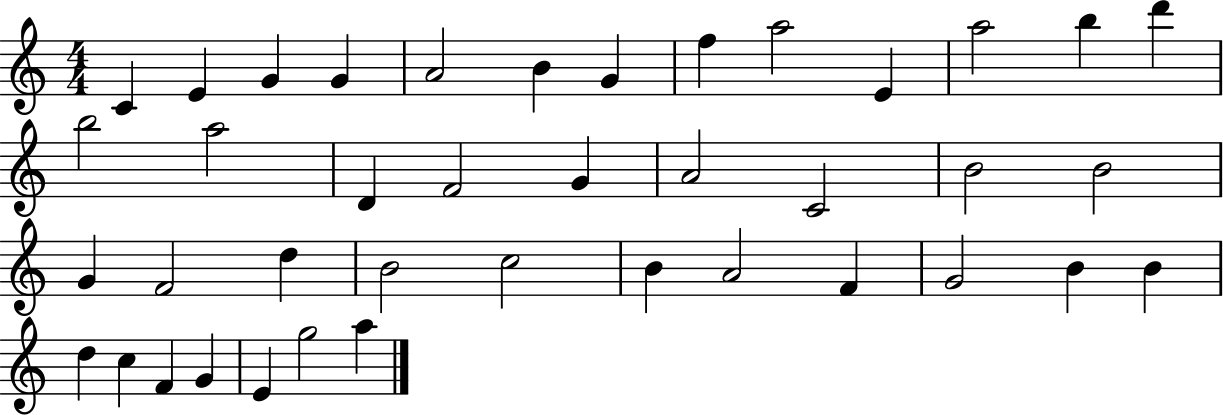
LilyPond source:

{
  \clef treble
  \numericTimeSignature
  \time 4/4
  \key c \major
  c'4 e'4 g'4 g'4 | a'2 b'4 g'4 | f''4 a''2 e'4 | a''2 b''4 d'''4 | \break b''2 a''2 | d'4 f'2 g'4 | a'2 c'2 | b'2 b'2 | \break g'4 f'2 d''4 | b'2 c''2 | b'4 a'2 f'4 | g'2 b'4 b'4 | \break d''4 c''4 f'4 g'4 | e'4 g''2 a''4 | \bar "|."
}